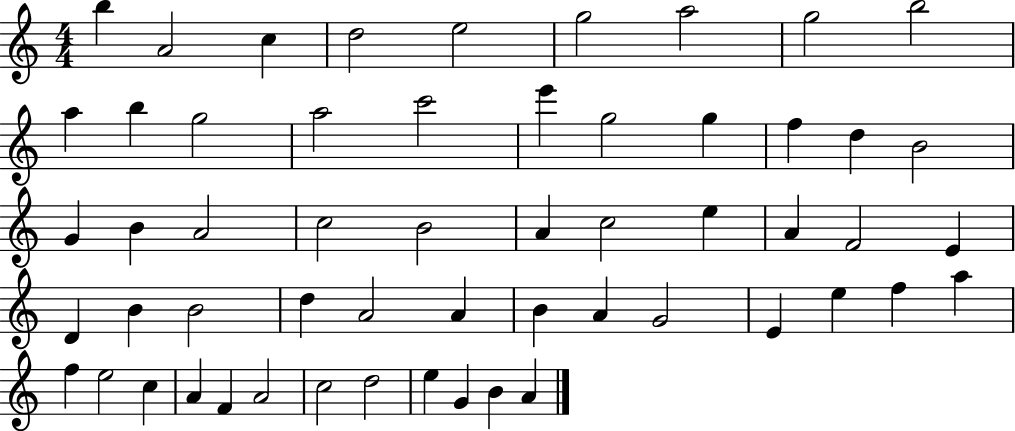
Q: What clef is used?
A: treble